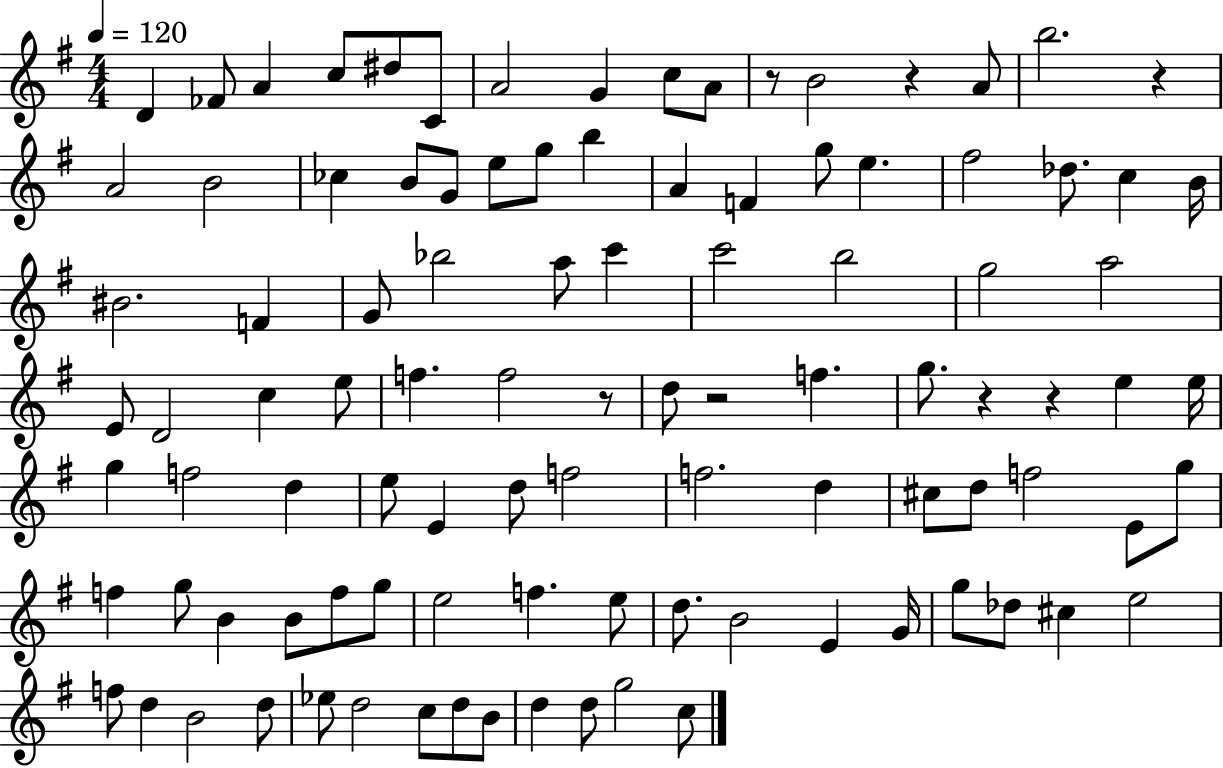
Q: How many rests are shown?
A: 7